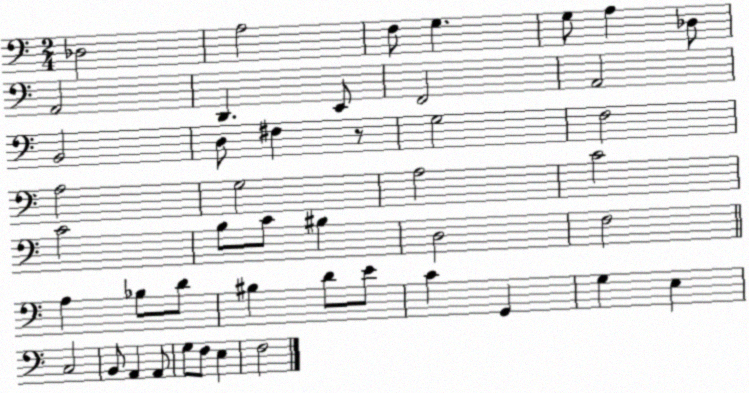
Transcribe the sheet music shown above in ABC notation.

X:1
T:
M:2/4
L:1/8
K:C clef=bass
_D,4 | A,4 | F, G,3 | G, A,2 _D, |
A,,4 | D,,3 E,, | F,,4 | A,,4 |
B,,4 | D, ^F,2 z | G,4 | F,4 |
A,4 | G,4 | A,4 | C4 |
C4 | B, C ^B,2 | D,4 | F,4 ||
K:C clef=bass
A,2 _B, D | ^B,2 D E | C2 G,,2 | G,2 E,2 |
C,4 | B,, A,,2 A,, | G, F, E,2 | F,4 |]